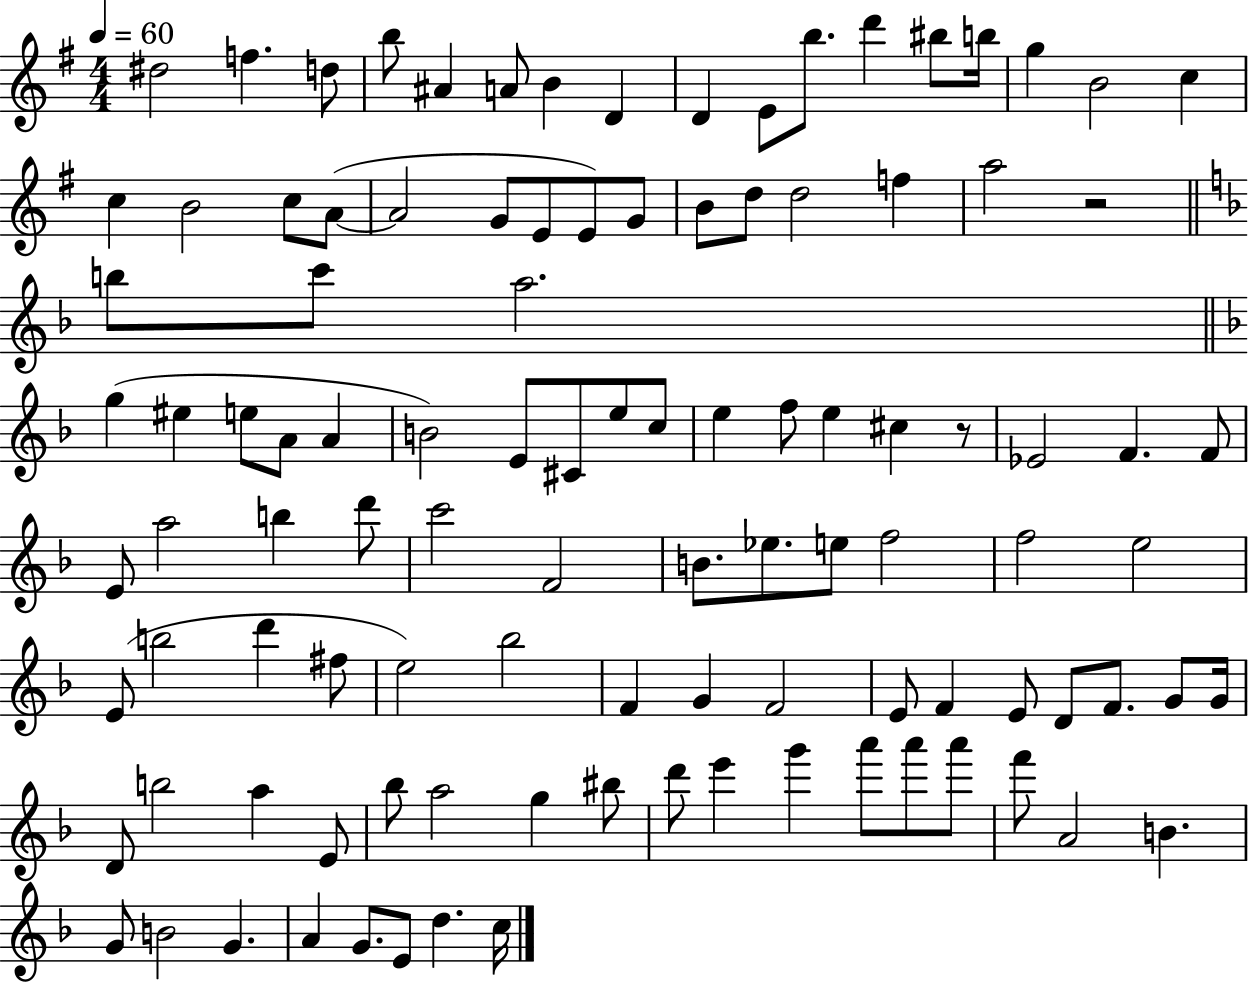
D#5/h F5/q. D5/e B5/e A#4/q A4/e B4/q D4/q D4/q E4/e B5/e. D6/q B#5/e B5/s G5/q B4/h C5/q C5/q B4/h C5/e A4/e A4/h G4/e E4/e E4/e G4/e B4/e D5/e D5/h F5/q A5/h R/h B5/e C6/e A5/h. G5/q E#5/q E5/e A4/e A4/q B4/h E4/e C#4/e E5/e C5/e E5/q F5/e E5/q C#5/q R/e Eb4/h F4/q. F4/e E4/e A5/h B5/q D6/e C6/h F4/h B4/e. Eb5/e. E5/e F5/h F5/h E5/h E4/e B5/h D6/q F#5/e E5/h Bb5/h F4/q G4/q F4/h E4/e F4/q E4/e D4/e F4/e. G4/e G4/s D4/e B5/h A5/q E4/e Bb5/e A5/h G5/q B#5/e D6/e E6/q G6/q A6/e A6/e A6/e F6/e A4/h B4/q. G4/e B4/h G4/q. A4/q G4/e. E4/e D5/q. C5/s